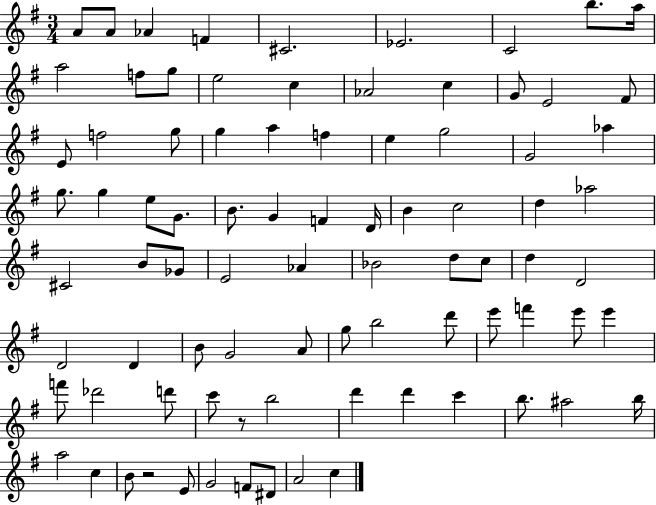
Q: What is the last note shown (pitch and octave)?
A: C5